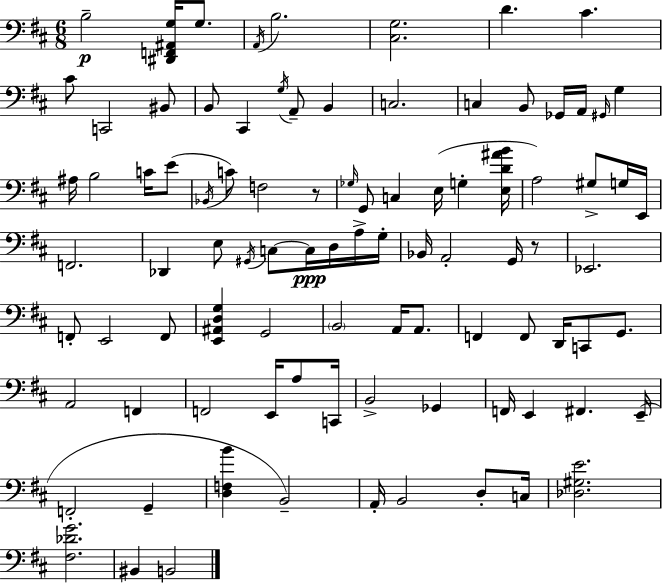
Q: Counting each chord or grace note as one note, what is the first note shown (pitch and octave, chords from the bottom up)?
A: B3